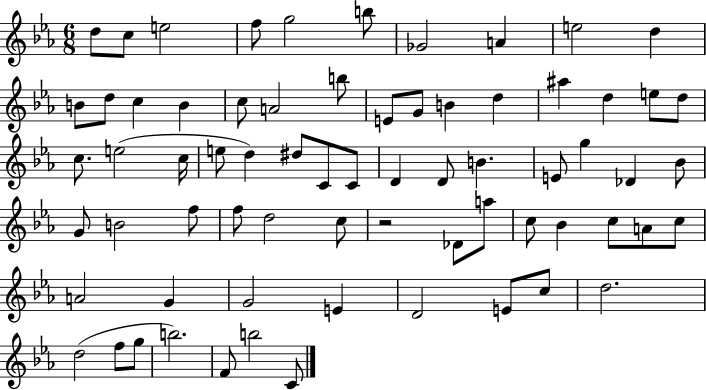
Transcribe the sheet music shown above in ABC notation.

X:1
T:
M:6/8
L:1/8
K:Eb
d c =e4 | f g4 =b | _G4 =A2 | =e4 d2 |
=B d c2 =B2 | c =A4 =b | =E G =B2 d2 | ^a2 d2 =e d |
c3/2 (=e4 c/2 | =e d2) ^d C C | D2 D =B3 | =E g2 _D2 B |
G =B4 f | f d4 c | z4 _D =a | c B2 c =A c |
=A4 G2 | G4 =E2 | D4 =E c | d6 |
(d4 f g | =b6) | F =b4 C |]